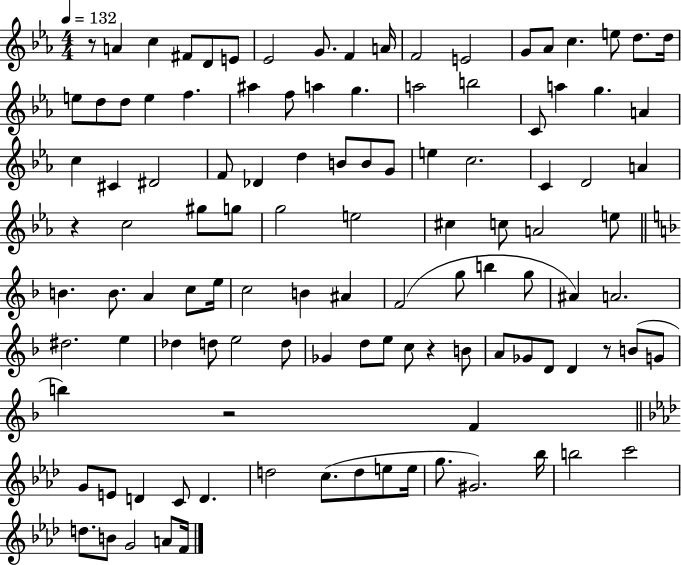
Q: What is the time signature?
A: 4/4